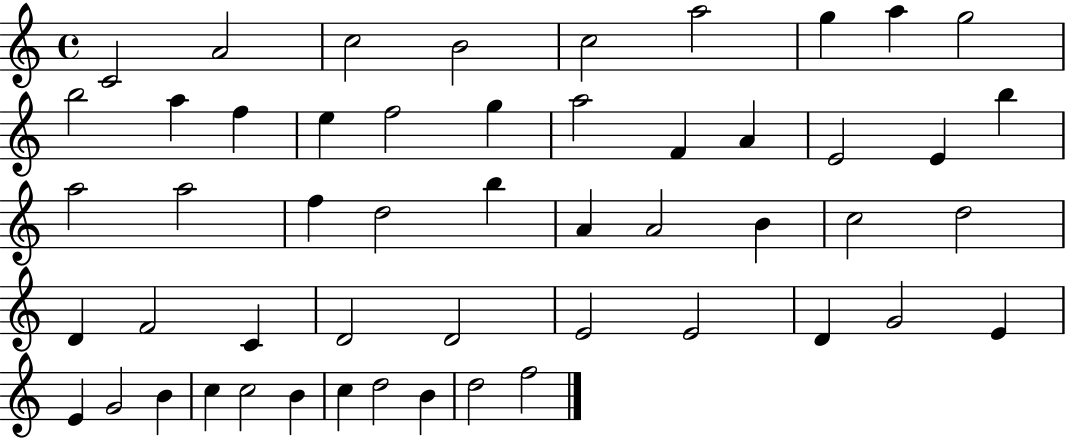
{
  \clef treble
  \time 4/4
  \defaultTimeSignature
  \key c \major
  c'2 a'2 | c''2 b'2 | c''2 a''2 | g''4 a''4 g''2 | \break b''2 a''4 f''4 | e''4 f''2 g''4 | a''2 f'4 a'4 | e'2 e'4 b''4 | \break a''2 a''2 | f''4 d''2 b''4 | a'4 a'2 b'4 | c''2 d''2 | \break d'4 f'2 c'4 | d'2 d'2 | e'2 e'2 | d'4 g'2 e'4 | \break e'4 g'2 b'4 | c''4 c''2 b'4 | c''4 d''2 b'4 | d''2 f''2 | \break \bar "|."
}